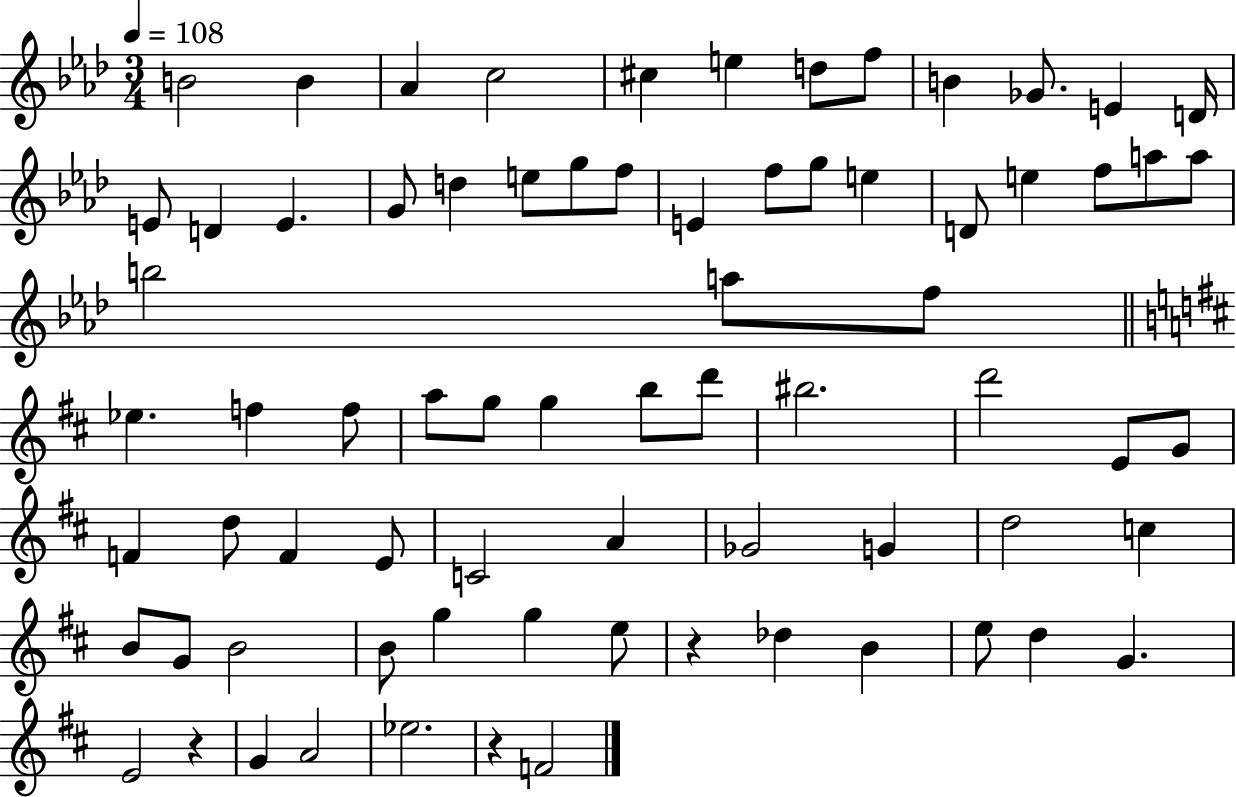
{
  \clef treble
  \numericTimeSignature
  \time 3/4
  \key aes \major
  \tempo 4 = 108
  b'2 b'4 | aes'4 c''2 | cis''4 e''4 d''8 f''8 | b'4 ges'8. e'4 d'16 | \break e'8 d'4 e'4. | g'8 d''4 e''8 g''8 f''8 | e'4 f''8 g''8 e''4 | d'8 e''4 f''8 a''8 a''8 | \break b''2 a''8 f''8 | \bar "||" \break \key b \minor ees''4. f''4 f''8 | a''8 g''8 g''4 b''8 d'''8 | bis''2. | d'''2 e'8 g'8 | \break f'4 d''8 f'4 e'8 | c'2 a'4 | ges'2 g'4 | d''2 c''4 | \break b'8 g'8 b'2 | b'8 g''4 g''4 e''8 | r4 des''4 b'4 | e''8 d''4 g'4. | \break e'2 r4 | g'4 a'2 | ees''2. | r4 f'2 | \break \bar "|."
}